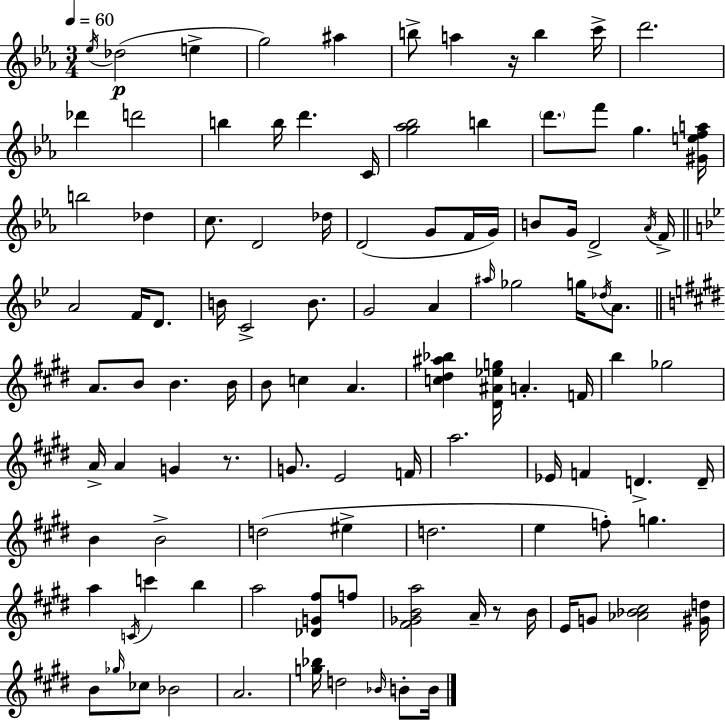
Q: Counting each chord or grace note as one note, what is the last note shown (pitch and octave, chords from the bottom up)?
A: B4